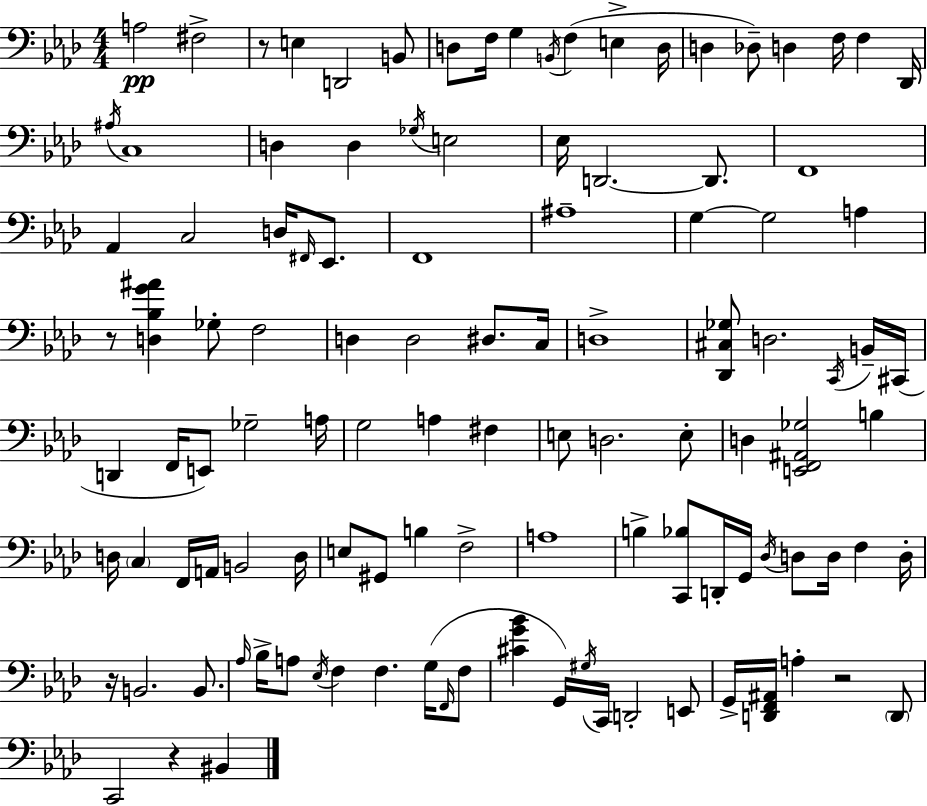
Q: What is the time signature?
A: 4/4